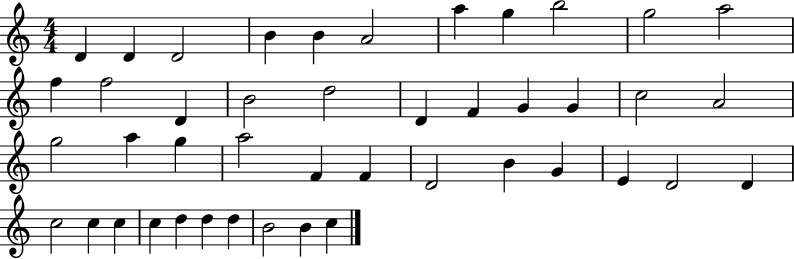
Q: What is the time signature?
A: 4/4